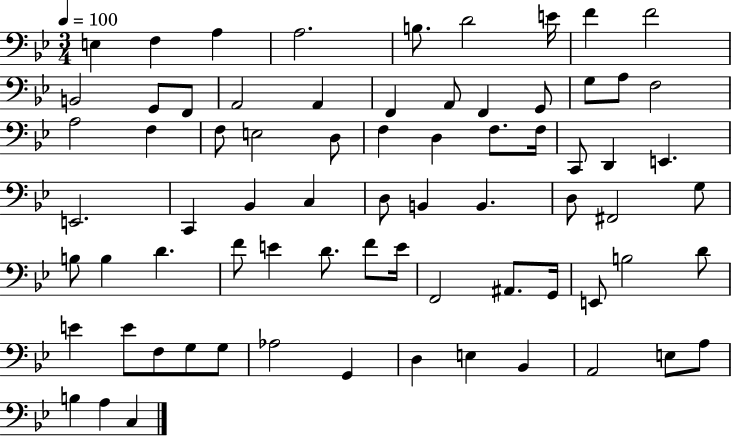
X:1
T:
M:3/4
L:1/8
Q:1/4=100
K:Bb clef=bass
=E,2 F,2 A,2 | A,6 | =B,3/2 D4 =E/2 | F2 F4 |
=B,,4 G,, F,, | A,,4 A,,2 | F,,2 A,, F,,2 G,, | G, A, F,4 |
A,4 F,2 | F, =E,4 D, | F,2 D,2 F,3/2 F,/2 | C,, D,,2 =E,,3 |
=E,,6 | C,,2 B,,2 C,2 | D, =B,,2 =B,,3 | D, ^F,,4 G, |
=B, =B,2 D3 | F =E2 D3/2 F =E/2 | F,,4 ^A,,3/2 G,,/2 | =E,, =B,4 D |
=E2 =E F, G, G, | _A,4 G,,2 | D,2 =E,2 B,,2 | A,,4 =E, A, |
=B,2 A,2 C,2 |]